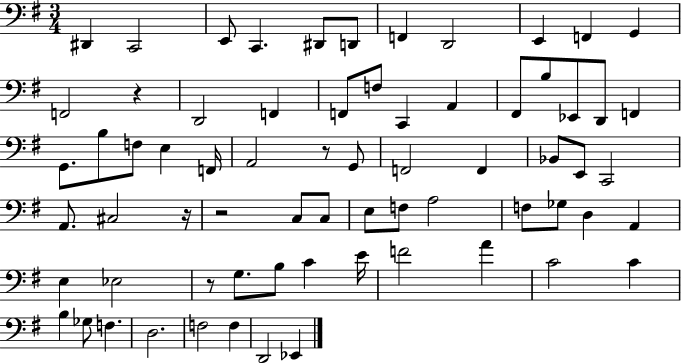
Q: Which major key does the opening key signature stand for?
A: G major